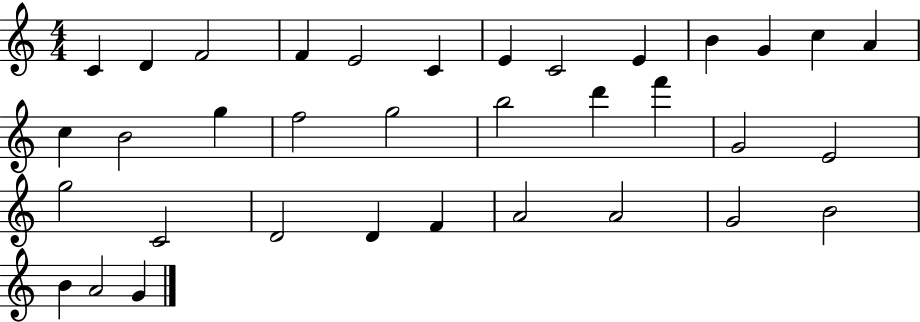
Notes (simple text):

C4/q D4/q F4/h F4/q E4/h C4/q E4/q C4/h E4/q B4/q G4/q C5/q A4/q C5/q B4/h G5/q F5/h G5/h B5/h D6/q F6/q G4/h E4/h G5/h C4/h D4/h D4/q F4/q A4/h A4/h G4/h B4/h B4/q A4/h G4/q